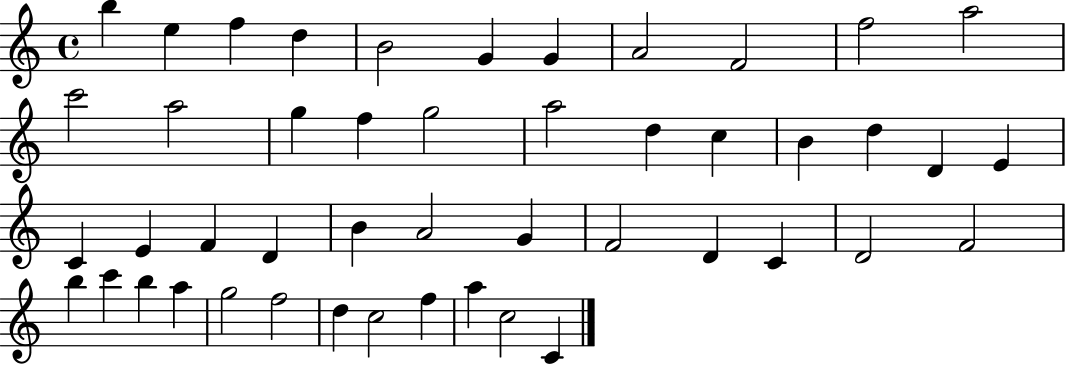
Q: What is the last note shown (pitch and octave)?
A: C4